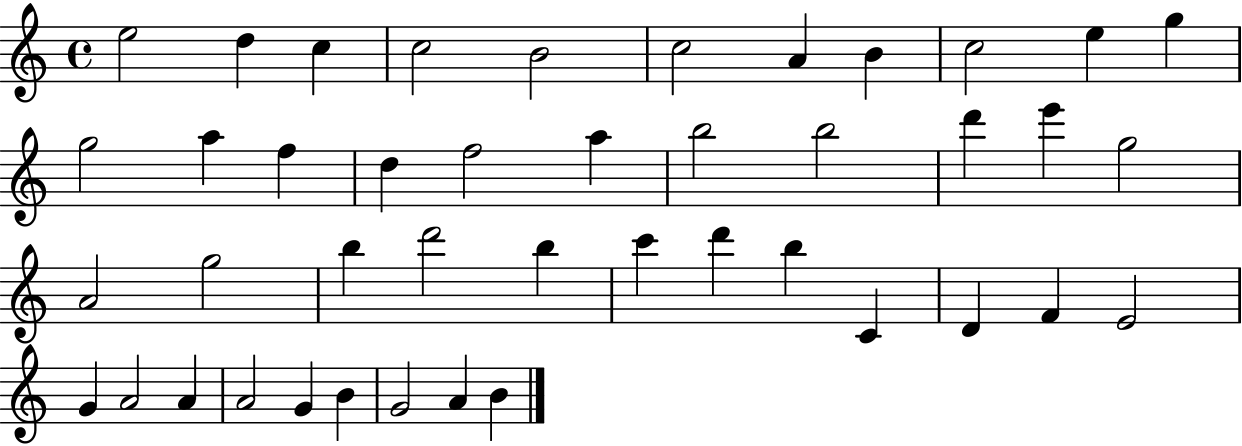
X:1
T:
M:C
L:1/8
K:C
e4 d2 c2 | c4 B4 | c4 A2 B2 | c4 e2 g2 |
g4 a2 f2 | d2 f4 a2 | b4 b4 | d'2 e'2 g4 |
A4 g4 | b2 d'4 b2 | c'2 d'2 b2 C2 | D2 F2 E4 |
G2 A4 A2 | A4 G2 B2 | G4 A2 B2 |]